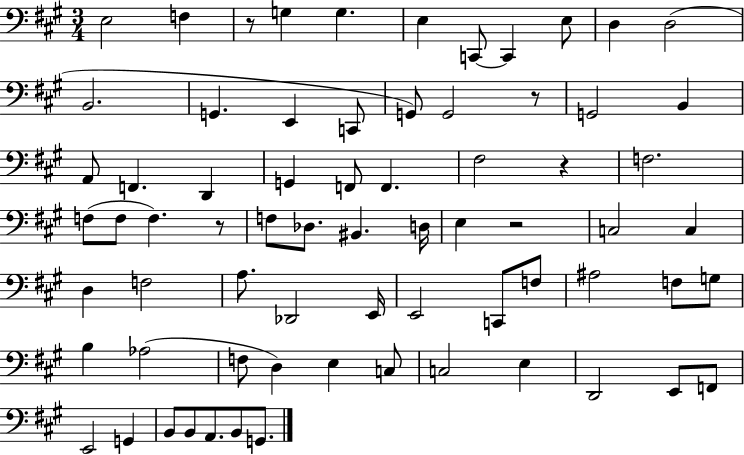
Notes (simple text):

E3/h F3/q R/e G3/q G3/q. E3/q C2/e C2/q E3/e D3/q D3/h B2/h. G2/q. E2/q C2/e G2/e G2/h R/e G2/h B2/q A2/e F2/q. D2/q G2/q F2/e F2/q. F#3/h R/q F3/h. F3/e F3/e F3/q. R/e F3/e Db3/e. B#2/q. D3/s E3/q R/h C3/h C3/q D3/q F3/h A3/e. Db2/h E2/s E2/h C2/e F3/e A#3/h F3/e G3/e B3/q Ab3/h F3/e D3/q E3/q C3/e C3/h E3/q D2/h E2/e F2/e E2/h G2/q B2/e B2/e A2/e. B2/e G2/e.